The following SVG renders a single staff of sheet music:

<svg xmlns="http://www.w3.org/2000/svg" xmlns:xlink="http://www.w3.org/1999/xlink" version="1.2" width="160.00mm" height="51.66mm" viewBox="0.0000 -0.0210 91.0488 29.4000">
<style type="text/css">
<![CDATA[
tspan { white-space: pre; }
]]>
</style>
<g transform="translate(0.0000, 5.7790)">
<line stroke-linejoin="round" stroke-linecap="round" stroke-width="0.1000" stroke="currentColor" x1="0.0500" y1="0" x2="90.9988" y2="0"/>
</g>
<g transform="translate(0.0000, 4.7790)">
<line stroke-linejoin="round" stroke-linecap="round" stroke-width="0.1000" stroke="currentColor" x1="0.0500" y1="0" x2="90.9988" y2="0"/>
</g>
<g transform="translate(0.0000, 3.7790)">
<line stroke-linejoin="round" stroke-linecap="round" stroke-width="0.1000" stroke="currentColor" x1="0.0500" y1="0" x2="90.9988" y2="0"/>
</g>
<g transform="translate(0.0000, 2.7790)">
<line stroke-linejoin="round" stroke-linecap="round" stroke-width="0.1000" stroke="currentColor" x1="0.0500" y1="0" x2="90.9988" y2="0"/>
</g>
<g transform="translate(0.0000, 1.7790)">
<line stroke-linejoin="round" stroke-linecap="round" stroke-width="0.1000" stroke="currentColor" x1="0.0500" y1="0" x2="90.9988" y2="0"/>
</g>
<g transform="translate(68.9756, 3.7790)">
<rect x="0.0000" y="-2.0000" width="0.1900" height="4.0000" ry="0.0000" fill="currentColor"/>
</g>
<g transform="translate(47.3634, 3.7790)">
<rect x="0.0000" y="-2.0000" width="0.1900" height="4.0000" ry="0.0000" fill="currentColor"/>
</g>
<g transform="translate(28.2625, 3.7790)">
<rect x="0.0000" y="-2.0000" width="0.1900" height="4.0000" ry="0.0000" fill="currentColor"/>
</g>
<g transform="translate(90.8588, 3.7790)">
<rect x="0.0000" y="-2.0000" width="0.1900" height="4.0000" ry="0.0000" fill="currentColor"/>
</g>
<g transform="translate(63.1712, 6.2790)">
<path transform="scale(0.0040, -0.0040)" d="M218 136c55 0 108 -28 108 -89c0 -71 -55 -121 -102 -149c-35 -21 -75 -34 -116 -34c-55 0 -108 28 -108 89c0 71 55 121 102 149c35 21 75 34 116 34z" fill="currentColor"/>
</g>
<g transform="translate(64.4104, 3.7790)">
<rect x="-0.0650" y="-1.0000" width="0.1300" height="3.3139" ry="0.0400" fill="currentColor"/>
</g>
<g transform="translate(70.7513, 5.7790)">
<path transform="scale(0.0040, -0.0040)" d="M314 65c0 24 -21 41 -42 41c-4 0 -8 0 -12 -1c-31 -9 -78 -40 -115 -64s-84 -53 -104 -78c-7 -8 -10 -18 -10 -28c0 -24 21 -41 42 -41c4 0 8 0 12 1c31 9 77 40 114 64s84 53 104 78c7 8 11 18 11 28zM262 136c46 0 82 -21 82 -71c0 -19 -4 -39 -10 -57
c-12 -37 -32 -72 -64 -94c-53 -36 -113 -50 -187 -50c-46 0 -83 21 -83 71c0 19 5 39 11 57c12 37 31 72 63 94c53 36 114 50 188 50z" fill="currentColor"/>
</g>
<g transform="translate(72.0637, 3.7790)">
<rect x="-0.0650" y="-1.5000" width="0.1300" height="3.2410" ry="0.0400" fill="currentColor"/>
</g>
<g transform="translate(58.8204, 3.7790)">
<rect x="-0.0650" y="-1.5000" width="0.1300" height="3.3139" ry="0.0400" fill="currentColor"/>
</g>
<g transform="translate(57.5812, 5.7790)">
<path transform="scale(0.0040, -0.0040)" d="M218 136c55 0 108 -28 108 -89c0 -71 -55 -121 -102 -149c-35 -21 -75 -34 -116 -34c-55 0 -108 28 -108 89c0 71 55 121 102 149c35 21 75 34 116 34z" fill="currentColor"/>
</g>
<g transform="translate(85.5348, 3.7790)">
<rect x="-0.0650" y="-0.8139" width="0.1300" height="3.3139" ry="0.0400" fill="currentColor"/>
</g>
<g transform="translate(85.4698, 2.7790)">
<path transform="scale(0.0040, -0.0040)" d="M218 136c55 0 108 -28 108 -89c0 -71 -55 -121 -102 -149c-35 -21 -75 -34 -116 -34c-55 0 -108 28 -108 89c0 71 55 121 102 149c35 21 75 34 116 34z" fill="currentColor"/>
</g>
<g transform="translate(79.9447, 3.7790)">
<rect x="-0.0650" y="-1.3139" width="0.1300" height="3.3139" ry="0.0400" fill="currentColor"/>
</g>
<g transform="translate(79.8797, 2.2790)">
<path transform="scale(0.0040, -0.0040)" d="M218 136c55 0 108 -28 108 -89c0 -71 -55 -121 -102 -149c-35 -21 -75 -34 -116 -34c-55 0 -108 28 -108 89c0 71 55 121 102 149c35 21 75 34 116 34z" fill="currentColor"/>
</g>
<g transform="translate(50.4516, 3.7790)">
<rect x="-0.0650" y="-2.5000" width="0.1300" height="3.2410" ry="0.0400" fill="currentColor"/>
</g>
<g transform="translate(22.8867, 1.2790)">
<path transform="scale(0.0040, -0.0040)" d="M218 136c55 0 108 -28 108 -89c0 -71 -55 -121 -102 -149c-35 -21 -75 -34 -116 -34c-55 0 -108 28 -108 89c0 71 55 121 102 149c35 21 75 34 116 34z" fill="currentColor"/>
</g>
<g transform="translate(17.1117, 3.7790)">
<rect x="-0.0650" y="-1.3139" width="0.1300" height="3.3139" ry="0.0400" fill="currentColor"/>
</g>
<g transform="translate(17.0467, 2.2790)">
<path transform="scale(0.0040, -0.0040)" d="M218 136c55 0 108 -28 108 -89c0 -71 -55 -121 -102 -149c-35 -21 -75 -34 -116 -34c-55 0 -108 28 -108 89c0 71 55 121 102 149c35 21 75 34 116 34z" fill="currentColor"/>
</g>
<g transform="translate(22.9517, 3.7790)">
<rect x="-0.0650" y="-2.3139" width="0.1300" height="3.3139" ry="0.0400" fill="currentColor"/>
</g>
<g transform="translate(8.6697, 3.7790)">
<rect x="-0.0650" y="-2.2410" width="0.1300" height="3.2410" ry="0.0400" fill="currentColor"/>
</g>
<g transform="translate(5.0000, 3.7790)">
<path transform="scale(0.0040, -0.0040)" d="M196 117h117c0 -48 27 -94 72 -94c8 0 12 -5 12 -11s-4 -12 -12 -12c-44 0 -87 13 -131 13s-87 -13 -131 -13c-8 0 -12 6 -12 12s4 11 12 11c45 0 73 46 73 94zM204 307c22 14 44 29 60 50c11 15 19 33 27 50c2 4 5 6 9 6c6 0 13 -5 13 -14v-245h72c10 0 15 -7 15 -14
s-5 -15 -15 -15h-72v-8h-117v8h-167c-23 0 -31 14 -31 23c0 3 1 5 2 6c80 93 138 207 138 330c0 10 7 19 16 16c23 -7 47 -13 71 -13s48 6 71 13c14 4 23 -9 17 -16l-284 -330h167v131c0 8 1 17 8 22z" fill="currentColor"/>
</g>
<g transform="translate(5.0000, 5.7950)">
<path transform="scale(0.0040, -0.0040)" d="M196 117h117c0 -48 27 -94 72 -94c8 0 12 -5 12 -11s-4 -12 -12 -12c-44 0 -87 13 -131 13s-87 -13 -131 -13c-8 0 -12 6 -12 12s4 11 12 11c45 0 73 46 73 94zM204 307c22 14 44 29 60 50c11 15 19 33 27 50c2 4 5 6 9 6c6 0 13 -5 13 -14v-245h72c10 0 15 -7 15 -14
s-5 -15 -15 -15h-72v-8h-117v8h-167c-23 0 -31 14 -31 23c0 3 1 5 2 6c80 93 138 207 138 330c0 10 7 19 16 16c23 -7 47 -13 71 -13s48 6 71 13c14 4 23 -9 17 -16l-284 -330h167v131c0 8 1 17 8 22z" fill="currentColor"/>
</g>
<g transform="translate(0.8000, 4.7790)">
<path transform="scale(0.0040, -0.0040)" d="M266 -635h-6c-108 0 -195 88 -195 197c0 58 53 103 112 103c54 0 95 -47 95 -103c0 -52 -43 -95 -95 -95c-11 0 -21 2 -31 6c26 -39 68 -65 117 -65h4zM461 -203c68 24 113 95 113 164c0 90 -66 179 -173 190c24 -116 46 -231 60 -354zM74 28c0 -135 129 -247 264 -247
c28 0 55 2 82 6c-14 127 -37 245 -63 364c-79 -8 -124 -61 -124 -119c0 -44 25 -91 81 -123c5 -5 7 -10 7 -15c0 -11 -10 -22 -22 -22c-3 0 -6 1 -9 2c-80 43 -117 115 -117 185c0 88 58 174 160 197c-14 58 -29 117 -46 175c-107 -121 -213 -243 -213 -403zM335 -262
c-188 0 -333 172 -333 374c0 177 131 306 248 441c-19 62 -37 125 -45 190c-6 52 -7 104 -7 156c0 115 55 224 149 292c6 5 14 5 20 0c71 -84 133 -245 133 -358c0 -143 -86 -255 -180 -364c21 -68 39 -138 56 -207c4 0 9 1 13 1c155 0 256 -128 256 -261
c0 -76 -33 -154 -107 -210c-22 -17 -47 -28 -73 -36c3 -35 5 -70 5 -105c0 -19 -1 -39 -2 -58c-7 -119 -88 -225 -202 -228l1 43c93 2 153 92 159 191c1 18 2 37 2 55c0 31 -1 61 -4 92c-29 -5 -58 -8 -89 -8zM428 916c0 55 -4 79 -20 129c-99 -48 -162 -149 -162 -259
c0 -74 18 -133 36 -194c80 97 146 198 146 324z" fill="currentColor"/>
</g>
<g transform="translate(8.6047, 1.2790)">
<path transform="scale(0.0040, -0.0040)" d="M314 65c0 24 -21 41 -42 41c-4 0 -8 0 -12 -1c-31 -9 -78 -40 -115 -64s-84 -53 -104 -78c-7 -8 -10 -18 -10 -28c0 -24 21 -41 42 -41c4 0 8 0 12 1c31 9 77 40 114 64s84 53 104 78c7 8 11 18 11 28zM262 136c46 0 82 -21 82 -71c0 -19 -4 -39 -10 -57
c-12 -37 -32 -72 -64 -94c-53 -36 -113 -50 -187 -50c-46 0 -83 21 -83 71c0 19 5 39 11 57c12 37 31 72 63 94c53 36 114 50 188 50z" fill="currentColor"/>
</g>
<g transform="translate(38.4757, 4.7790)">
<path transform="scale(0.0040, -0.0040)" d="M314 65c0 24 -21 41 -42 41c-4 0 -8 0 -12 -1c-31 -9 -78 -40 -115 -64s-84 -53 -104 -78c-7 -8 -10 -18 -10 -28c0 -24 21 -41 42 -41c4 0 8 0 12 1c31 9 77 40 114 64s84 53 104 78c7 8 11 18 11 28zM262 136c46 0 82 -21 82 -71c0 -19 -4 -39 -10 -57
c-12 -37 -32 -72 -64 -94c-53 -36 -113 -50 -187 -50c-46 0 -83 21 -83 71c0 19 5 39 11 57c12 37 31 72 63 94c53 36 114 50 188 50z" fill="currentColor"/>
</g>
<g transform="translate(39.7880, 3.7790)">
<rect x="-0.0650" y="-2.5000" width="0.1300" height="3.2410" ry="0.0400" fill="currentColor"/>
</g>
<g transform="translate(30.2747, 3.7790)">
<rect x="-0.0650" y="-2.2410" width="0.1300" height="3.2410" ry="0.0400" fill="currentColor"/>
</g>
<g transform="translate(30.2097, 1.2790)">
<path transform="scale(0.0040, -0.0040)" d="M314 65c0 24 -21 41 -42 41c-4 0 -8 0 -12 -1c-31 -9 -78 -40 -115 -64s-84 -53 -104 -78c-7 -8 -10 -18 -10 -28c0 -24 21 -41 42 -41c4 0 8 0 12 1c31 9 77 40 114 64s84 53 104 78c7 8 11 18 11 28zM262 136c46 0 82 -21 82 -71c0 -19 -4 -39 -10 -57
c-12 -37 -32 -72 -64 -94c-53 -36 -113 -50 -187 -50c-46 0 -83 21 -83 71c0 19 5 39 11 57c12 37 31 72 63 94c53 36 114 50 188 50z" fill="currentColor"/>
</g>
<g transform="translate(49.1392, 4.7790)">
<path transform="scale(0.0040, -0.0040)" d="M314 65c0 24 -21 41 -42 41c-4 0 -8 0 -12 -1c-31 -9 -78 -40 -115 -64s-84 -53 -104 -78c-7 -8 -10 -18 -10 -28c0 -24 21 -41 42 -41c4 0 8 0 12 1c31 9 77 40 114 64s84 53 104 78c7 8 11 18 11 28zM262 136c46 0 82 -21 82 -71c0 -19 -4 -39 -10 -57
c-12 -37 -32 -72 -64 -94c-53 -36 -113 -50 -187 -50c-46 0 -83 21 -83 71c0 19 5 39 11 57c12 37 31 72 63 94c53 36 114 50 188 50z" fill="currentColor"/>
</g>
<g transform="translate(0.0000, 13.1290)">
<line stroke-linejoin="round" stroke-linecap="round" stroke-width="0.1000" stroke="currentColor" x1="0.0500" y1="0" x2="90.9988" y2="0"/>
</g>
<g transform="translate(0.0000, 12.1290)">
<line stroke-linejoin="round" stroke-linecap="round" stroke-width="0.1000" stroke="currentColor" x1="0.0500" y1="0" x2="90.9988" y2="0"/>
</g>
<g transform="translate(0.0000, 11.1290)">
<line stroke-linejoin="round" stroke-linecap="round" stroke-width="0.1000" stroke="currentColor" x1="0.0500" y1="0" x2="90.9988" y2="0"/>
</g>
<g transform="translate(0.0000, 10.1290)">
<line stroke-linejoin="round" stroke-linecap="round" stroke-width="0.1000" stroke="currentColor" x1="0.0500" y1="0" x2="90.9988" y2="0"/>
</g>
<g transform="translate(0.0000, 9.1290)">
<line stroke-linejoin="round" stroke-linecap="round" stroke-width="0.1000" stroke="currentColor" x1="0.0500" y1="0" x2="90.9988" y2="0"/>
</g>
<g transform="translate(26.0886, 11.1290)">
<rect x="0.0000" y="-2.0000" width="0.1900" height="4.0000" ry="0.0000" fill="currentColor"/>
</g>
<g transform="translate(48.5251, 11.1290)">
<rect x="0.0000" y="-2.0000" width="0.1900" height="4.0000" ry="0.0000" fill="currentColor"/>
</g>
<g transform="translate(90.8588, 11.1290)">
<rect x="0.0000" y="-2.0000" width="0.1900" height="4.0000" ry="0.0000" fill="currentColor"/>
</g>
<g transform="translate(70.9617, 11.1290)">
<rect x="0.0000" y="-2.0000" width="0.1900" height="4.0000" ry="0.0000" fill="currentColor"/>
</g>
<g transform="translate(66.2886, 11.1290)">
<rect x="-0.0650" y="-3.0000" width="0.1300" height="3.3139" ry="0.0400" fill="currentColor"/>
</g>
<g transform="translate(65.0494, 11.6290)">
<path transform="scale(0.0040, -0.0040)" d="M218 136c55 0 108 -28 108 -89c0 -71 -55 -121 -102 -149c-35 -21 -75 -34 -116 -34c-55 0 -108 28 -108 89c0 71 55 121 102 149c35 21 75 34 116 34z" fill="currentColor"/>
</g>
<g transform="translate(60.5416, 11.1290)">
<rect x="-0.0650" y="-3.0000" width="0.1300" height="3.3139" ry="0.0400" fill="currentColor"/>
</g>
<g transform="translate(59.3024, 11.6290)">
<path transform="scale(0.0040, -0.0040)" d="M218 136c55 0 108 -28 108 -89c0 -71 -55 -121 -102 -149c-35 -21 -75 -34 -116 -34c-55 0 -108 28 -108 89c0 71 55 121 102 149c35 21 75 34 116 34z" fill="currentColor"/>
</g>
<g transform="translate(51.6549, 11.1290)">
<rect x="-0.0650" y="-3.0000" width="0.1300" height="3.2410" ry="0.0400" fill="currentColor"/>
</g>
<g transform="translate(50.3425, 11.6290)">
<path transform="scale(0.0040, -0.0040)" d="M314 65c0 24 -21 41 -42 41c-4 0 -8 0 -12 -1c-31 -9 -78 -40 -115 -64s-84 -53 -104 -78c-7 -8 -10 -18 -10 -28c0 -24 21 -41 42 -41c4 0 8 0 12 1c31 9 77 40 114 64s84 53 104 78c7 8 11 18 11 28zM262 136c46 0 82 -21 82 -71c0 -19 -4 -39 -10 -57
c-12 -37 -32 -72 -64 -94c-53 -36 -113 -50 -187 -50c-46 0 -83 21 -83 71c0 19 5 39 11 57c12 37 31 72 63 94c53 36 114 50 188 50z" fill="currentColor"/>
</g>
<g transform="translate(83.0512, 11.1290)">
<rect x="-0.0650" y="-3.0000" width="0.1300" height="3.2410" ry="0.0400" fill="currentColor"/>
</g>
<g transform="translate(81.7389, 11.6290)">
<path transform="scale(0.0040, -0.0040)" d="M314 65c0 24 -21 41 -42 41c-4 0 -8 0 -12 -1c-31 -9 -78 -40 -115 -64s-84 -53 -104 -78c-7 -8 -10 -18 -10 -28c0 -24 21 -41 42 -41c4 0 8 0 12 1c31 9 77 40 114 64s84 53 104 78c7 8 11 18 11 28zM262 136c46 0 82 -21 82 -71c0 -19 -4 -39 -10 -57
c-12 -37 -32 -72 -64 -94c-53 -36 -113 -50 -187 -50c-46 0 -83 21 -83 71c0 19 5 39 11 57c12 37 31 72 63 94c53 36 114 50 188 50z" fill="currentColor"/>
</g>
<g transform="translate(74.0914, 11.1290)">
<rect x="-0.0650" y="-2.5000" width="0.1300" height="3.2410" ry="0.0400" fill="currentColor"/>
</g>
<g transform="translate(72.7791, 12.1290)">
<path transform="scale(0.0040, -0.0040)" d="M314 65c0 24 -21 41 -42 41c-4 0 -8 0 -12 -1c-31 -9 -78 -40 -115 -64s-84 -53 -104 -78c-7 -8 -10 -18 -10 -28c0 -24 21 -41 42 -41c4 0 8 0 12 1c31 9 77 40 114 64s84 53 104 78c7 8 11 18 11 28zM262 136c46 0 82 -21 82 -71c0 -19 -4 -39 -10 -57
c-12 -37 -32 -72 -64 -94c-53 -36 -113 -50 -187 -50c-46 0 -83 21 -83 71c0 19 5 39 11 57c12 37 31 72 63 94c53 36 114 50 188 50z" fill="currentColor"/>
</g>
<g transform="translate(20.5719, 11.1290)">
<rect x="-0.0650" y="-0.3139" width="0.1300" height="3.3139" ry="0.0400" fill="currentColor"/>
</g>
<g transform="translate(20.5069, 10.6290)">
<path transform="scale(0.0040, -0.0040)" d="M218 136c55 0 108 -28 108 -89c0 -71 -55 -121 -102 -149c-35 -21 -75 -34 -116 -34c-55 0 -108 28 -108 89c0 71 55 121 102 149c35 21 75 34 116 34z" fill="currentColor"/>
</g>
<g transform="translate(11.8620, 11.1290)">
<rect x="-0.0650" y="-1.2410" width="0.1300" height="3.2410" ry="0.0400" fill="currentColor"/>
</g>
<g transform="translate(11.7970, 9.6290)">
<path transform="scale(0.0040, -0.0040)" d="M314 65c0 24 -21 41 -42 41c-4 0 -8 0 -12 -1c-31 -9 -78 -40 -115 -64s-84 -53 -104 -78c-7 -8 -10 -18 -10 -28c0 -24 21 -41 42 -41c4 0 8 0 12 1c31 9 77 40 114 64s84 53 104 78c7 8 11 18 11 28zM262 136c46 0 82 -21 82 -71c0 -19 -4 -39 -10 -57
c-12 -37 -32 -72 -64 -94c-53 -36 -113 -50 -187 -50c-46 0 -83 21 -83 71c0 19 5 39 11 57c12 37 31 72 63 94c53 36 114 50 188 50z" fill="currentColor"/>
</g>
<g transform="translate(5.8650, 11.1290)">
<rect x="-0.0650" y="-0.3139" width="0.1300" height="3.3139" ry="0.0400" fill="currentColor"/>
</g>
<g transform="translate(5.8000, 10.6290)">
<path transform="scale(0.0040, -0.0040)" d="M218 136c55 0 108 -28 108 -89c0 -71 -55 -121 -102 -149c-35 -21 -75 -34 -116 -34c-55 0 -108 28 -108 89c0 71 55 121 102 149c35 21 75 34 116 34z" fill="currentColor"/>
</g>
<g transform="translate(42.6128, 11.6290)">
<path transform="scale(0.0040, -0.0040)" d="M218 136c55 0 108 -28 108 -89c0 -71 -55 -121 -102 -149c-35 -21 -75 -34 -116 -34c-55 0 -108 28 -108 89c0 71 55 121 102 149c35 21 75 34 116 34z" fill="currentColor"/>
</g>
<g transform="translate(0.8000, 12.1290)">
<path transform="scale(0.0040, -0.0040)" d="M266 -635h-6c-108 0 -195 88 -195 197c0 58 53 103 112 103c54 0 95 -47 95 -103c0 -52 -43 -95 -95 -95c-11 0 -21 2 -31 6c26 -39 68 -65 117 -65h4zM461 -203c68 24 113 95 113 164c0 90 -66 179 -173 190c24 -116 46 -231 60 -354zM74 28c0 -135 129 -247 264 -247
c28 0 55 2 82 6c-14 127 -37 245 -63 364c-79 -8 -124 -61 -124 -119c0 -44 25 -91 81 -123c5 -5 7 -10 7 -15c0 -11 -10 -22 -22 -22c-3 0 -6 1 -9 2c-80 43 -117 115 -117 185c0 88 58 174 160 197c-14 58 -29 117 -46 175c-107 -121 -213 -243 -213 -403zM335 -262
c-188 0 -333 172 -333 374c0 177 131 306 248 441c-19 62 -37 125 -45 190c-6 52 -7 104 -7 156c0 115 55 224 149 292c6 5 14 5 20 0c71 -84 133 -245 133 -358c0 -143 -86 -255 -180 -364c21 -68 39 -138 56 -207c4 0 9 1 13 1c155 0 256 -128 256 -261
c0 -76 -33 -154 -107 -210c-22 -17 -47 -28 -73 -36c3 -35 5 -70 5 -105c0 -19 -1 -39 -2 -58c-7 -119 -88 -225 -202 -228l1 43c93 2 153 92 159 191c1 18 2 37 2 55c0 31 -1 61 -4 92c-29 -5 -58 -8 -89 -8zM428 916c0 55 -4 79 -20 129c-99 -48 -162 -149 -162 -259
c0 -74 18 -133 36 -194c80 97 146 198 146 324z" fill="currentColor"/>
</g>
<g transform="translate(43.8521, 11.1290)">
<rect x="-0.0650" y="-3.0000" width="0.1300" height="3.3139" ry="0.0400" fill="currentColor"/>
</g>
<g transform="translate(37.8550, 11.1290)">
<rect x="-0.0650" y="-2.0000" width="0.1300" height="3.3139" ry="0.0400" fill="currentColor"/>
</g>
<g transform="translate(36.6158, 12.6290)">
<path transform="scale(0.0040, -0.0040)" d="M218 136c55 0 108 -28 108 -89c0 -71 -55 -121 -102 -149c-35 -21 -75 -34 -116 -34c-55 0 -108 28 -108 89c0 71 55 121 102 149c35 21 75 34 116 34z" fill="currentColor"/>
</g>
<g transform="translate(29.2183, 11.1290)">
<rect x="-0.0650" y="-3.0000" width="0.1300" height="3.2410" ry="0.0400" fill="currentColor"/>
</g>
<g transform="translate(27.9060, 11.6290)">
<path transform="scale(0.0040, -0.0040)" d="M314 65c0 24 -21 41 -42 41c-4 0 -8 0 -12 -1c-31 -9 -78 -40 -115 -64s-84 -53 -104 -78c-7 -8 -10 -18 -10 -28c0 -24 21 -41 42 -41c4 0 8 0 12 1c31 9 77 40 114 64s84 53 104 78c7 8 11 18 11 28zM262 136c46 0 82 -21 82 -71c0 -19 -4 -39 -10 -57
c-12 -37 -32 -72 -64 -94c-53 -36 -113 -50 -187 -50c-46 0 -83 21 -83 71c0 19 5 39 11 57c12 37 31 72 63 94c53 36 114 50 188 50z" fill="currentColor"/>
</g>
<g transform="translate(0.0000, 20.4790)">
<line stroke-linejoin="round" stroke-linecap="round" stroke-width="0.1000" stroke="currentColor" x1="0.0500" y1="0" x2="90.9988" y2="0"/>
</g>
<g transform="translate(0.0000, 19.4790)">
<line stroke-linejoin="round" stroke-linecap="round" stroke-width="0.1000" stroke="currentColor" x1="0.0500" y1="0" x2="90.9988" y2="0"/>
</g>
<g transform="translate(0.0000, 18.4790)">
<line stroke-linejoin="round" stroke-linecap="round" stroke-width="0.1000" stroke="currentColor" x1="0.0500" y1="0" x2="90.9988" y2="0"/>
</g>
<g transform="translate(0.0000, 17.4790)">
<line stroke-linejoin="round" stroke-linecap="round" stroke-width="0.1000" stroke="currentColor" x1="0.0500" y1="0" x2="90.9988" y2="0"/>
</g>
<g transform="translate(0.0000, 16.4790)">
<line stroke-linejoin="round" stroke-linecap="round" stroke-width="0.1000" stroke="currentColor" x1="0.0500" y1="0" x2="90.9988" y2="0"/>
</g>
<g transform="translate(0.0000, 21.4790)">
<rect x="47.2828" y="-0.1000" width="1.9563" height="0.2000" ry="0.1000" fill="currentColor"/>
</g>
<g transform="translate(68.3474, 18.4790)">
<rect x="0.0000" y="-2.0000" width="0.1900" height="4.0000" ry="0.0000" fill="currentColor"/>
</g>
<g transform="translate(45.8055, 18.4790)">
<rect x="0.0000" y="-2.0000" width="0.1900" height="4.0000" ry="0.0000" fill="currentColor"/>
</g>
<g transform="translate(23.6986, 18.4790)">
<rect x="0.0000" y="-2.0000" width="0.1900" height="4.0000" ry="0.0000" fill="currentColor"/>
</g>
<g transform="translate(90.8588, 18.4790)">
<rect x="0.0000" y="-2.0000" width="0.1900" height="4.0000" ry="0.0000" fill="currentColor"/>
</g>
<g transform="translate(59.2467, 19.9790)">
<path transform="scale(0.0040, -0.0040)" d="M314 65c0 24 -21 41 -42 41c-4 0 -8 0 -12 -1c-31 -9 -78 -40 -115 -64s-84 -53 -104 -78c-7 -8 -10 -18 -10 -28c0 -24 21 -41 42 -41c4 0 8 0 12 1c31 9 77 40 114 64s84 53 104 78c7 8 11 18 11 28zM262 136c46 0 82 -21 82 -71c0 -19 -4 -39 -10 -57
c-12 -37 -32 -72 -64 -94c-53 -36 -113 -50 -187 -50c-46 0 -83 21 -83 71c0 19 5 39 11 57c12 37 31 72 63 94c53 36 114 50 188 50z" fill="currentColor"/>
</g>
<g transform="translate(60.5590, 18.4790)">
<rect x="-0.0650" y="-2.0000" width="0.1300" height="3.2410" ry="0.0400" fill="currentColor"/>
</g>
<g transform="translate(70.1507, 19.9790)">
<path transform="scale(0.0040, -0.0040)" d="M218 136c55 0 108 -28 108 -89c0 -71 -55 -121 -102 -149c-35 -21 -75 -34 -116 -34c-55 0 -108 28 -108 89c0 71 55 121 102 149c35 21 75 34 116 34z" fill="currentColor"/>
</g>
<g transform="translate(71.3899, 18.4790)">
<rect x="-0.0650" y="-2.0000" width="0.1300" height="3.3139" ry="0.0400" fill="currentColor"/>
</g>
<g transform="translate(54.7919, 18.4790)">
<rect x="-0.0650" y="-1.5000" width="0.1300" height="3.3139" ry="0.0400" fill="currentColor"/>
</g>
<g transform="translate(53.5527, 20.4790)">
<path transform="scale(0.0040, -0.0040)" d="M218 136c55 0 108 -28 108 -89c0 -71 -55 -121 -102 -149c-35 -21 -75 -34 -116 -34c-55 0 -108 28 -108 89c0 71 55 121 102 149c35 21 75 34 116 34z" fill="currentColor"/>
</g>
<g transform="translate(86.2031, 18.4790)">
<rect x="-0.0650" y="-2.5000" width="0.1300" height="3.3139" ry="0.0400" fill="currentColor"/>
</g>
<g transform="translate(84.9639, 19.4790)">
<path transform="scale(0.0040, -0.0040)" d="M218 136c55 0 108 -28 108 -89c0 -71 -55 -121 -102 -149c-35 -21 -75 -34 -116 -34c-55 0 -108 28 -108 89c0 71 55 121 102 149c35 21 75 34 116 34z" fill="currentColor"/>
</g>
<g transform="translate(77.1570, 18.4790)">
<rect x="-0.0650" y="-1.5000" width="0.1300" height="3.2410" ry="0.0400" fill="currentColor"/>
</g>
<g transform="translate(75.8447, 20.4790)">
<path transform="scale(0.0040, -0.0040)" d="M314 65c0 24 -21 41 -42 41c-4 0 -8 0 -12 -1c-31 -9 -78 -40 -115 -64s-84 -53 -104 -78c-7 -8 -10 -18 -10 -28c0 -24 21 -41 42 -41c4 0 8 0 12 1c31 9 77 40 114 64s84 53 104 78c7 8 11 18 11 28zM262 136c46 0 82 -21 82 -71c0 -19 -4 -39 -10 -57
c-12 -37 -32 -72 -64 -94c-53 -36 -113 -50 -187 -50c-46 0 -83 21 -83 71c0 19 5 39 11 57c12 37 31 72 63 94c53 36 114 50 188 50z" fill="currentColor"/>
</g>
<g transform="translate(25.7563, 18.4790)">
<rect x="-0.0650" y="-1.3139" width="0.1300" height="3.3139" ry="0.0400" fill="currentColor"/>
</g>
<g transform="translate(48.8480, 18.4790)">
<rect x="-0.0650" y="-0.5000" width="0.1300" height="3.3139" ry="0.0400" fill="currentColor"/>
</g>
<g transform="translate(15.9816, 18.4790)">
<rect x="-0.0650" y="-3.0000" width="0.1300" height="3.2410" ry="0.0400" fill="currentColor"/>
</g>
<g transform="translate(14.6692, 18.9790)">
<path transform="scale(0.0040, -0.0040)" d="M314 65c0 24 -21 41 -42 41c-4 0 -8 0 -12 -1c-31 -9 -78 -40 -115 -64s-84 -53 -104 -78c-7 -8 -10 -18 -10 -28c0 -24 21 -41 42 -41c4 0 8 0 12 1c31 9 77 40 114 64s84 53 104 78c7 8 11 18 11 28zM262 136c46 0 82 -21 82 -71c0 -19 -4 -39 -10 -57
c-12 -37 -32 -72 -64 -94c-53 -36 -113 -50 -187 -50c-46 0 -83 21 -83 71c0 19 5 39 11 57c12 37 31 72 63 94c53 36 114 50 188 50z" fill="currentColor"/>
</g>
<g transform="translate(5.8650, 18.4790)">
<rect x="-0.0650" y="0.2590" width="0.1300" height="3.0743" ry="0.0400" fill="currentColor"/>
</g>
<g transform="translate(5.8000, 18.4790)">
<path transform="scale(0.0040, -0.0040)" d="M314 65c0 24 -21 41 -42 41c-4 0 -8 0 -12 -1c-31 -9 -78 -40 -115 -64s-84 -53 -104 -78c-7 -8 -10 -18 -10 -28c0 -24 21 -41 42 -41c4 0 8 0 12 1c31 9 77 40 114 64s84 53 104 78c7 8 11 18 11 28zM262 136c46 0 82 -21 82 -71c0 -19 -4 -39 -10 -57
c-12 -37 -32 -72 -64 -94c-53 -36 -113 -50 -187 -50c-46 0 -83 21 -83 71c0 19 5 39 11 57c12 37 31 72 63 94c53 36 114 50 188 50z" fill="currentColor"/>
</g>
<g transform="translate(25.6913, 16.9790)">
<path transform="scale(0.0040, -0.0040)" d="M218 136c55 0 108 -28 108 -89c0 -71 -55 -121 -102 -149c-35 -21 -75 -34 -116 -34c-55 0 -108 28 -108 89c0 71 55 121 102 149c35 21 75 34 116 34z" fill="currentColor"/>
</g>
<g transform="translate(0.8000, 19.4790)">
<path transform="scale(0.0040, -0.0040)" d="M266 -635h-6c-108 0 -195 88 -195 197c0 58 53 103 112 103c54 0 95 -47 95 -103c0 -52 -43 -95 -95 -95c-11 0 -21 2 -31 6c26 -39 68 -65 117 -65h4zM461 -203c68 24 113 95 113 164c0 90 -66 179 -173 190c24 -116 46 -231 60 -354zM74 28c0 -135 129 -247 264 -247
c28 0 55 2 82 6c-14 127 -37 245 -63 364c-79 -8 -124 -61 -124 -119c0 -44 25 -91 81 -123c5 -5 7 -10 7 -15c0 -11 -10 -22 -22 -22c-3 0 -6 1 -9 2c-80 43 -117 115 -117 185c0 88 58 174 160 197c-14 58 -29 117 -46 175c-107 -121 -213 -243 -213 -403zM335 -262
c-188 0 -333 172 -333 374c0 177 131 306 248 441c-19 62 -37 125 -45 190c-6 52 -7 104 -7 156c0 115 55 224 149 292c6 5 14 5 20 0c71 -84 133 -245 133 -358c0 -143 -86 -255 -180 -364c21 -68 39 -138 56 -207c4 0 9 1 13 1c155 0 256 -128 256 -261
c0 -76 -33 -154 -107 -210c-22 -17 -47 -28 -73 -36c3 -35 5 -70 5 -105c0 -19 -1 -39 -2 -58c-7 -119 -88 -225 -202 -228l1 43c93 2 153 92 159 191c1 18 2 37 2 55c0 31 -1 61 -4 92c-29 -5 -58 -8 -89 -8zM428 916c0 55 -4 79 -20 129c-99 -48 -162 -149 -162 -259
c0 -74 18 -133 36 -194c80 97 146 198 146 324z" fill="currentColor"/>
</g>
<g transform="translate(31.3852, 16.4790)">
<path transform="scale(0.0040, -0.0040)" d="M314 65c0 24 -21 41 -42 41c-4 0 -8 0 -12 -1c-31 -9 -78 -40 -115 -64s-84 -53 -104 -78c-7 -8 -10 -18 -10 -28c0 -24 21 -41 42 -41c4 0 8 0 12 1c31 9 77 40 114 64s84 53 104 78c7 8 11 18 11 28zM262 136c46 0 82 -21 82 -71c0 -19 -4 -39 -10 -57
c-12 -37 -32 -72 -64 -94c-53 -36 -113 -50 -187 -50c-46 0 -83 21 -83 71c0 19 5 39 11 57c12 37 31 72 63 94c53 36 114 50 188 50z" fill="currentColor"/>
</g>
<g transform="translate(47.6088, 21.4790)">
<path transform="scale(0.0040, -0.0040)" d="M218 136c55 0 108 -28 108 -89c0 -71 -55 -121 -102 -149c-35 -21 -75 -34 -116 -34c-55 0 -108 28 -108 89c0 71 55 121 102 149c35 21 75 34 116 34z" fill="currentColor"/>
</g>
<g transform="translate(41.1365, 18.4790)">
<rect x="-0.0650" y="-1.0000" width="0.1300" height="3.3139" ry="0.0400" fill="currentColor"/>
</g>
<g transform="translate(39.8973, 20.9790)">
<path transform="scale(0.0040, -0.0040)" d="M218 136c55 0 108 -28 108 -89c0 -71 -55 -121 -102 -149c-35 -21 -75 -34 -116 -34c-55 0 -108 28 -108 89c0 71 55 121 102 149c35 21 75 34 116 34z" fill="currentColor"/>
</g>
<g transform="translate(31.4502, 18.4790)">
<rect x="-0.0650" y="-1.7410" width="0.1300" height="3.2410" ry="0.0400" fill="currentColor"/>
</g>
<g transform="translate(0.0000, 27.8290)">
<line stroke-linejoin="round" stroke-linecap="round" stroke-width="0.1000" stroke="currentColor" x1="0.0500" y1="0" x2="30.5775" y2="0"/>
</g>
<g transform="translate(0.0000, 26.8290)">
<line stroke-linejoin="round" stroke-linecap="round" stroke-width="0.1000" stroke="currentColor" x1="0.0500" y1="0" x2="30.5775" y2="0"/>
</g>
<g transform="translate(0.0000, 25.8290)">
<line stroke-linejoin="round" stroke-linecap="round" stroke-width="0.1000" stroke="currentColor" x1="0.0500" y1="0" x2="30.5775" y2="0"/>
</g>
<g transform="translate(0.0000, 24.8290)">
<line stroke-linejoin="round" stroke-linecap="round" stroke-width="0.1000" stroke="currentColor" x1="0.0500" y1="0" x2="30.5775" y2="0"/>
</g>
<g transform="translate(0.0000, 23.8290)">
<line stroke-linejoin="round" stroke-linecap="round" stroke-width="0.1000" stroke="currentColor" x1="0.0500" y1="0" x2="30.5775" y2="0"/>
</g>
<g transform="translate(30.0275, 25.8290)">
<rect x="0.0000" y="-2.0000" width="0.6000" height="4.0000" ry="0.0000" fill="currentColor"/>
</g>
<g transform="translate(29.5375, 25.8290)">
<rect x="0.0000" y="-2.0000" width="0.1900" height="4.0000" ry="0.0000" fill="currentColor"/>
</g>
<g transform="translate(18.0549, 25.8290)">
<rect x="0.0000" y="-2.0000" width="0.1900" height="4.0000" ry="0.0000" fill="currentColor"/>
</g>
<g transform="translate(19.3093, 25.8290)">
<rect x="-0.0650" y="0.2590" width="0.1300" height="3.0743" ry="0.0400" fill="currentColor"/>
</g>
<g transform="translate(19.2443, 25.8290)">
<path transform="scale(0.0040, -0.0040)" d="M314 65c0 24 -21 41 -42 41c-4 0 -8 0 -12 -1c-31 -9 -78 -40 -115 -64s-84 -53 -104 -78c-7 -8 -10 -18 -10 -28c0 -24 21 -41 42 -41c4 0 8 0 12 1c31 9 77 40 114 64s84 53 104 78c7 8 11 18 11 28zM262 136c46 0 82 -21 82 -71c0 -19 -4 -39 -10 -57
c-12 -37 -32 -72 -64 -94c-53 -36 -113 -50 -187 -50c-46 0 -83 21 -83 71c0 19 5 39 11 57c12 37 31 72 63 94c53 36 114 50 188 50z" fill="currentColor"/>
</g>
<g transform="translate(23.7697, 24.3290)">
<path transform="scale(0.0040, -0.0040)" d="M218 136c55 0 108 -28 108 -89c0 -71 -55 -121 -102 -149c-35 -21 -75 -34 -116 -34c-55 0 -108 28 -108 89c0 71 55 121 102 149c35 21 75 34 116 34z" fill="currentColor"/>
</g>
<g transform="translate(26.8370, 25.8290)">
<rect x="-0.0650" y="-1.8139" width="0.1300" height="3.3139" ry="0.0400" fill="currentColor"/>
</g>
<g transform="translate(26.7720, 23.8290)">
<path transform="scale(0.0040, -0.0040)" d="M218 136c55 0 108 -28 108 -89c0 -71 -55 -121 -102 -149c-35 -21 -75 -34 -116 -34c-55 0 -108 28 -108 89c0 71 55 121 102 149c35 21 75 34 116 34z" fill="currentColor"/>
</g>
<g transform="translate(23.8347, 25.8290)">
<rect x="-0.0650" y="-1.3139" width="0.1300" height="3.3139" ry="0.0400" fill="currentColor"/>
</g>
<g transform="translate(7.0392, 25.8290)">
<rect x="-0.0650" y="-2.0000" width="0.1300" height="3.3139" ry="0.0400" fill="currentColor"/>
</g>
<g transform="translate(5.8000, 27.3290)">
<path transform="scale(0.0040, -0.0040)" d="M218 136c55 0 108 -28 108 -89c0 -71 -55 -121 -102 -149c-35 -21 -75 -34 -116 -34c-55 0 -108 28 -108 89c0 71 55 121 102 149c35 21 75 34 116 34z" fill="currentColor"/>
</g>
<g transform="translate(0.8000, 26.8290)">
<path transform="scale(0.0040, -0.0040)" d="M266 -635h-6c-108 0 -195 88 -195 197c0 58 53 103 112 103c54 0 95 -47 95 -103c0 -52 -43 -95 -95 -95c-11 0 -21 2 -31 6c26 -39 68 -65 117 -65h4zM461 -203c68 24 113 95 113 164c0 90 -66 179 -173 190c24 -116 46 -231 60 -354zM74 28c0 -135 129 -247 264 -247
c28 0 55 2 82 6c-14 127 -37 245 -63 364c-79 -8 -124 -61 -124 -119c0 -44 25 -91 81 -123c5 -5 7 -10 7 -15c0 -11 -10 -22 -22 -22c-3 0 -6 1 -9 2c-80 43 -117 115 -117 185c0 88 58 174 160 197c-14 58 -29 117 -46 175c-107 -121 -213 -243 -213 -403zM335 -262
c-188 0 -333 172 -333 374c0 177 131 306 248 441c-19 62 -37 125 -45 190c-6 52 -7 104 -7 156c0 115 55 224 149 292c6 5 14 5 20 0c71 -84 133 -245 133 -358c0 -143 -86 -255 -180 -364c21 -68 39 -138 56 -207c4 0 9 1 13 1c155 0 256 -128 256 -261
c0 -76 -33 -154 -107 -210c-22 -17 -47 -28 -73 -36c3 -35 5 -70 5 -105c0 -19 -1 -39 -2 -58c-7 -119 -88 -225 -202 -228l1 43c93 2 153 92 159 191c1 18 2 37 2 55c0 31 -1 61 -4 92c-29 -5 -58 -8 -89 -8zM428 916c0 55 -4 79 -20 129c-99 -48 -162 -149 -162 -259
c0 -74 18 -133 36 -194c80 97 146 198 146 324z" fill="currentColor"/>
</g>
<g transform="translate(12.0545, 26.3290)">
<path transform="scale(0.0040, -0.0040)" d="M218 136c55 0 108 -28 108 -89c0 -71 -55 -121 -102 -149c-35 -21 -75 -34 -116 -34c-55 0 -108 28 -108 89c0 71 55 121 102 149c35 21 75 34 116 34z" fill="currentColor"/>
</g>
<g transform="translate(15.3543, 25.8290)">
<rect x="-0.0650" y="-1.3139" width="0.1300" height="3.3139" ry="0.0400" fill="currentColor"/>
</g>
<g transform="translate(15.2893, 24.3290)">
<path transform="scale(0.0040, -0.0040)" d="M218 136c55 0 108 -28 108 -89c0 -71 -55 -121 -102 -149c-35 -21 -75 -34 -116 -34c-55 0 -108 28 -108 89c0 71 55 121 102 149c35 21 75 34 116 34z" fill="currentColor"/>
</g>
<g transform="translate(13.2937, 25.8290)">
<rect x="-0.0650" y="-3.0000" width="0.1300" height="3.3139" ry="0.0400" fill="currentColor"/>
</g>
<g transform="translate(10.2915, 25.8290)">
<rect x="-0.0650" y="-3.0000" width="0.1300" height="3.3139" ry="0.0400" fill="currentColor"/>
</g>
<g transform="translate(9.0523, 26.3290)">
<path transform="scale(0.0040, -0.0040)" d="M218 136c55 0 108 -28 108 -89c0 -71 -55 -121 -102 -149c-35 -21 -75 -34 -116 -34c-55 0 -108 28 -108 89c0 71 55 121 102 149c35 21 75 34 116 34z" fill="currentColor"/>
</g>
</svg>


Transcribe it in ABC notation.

X:1
T:
M:4/4
L:1/8
K:C
g4 e2 g2 | g4 G4 | G4 E2 D2 | E4 e2 d2 |
c2 e4 c2 | A4 F2 A2 | A4 A2 A2 | G4 A4 |
B4 A4 | e2 f4 D2 | C2 E2 F4 | F2 E4 G2 |
F2 A2 A2 e2 | B4 e2 f2 |]